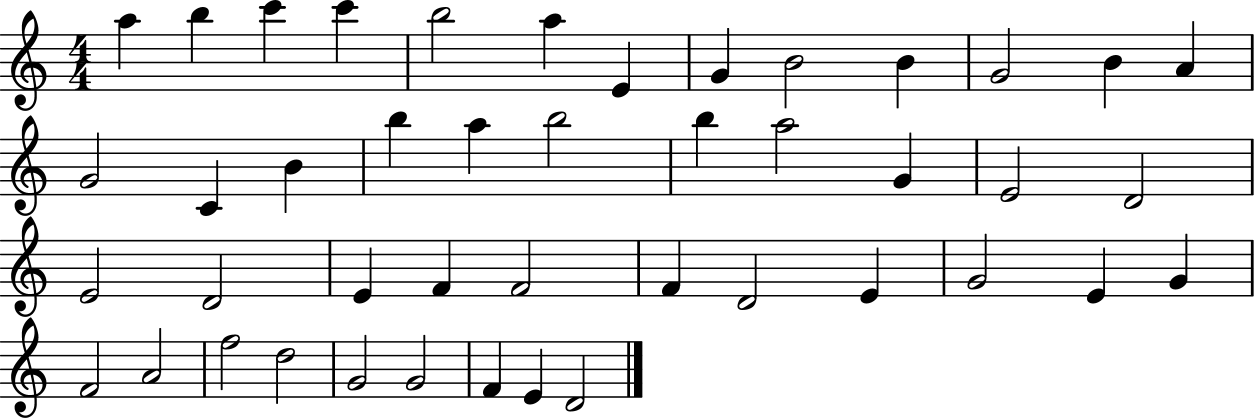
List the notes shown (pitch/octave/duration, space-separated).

A5/q B5/q C6/q C6/q B5/h A5/q E4/q G4/q B4/h B4/q G4/h B4/q A4/q G4/h C4/q B4/q B5/q A5/q B5/h B5/q A5/h G4/q E4/h D4/h E4/h D4/h E4/q F4/q F4/h F4/q D4/h E4/q G4/h E4/q G4/q F4/h A4/h F5/h D5/h G4/h G4/h F4/q E4/q D4/h